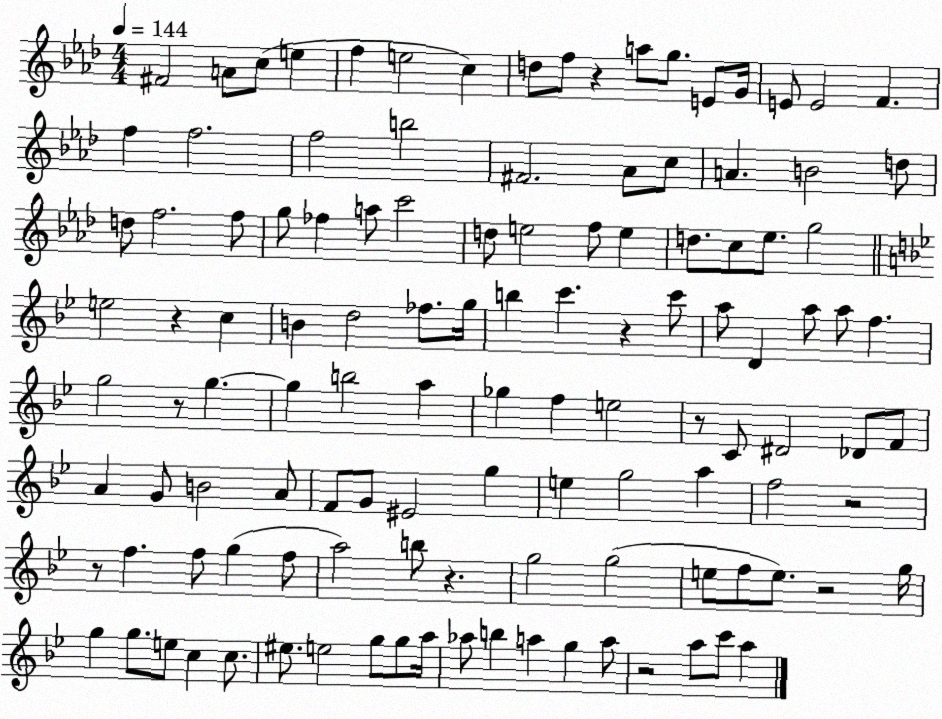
X:1
T:
M:4/4
L:1/8
Q:1/4=144
K:Ab
^F4 =A (c =e2 | f2 =e4 c2) | =d f z2 =a g3/2 =E G/2 | =E =E4 F3 |
f2 f6 | f4 =b4 | ^F6 A c | =A3 =B4 =d |
=d f6 f | g _f2 =a c'4 | =d =e4 f =e2 | =d3/2 c e3/2 g4 ||
K:Gm
=e4 z2 c2 | =B2 d4 _f3/2 g/2 | =b2 c'3 z2 c' | a D2 a a f3 |
g4 z g3- | g2 =b4 a2 | _g2 f2 =e4 | z C ^D4 _D F |
A2 G =B4 A | F G ^E4 g2 | =e2 g4 a2 | f4 z4 |
z f3 f (g2 f | a4) =b z3 | g4 (g4 | =e f =e3/2) z4 g/2 |
g2 g3/2 =e c2 c3/2 | ^e3/2 =e4 g g a/2 | _a =b2 =a2 g2 =a | z4 a c' a2 |]